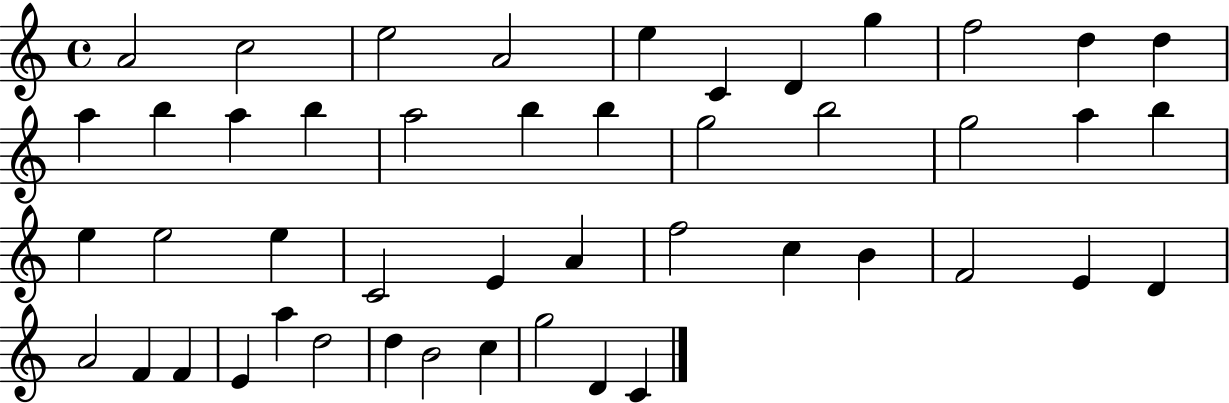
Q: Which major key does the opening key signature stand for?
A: C major